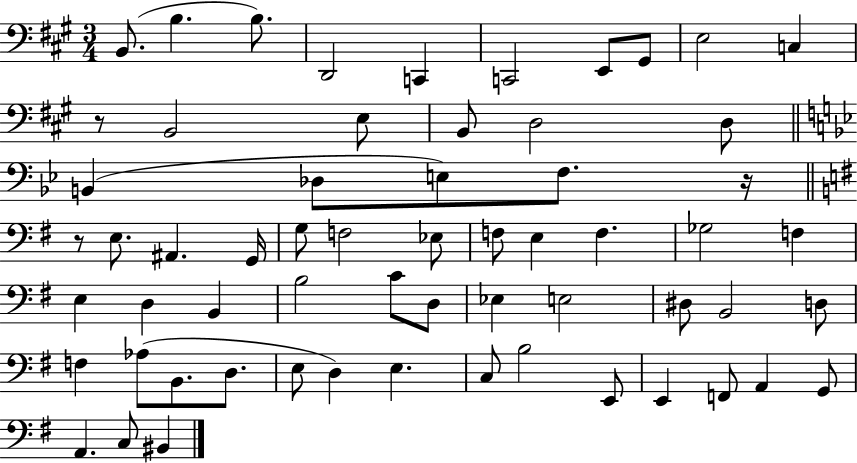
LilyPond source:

{
  \clef bass
  \numericTimeSignature
  \time 3/4
  \key a \major
  b,8.( b4. b8.) | d,2 c,4 | c,2 e,8 gis,8 | e2 c4 | \break r8 b,2 e8 | b,8 d2 d8 | \bar "||" \break \key bes \major b,4( des8 e8) f8. r16 | \bar "||" \break \key g \major r8 e8. ais,4. g,16 | g8 f2 ees8 | f8 e4 f4. | ges2 f4 | \break e4 d4 b,4 | b2 c'8 d8 | ees4 e2 | dis8 b,2 d8 | \break f4 aes8( b,8. d8. | e8 d4) e4. | c8 b2 e,8 | e,4 f,8 a,4 g,8 | \break a,4. c8 bis,4 | \bar "|."
}